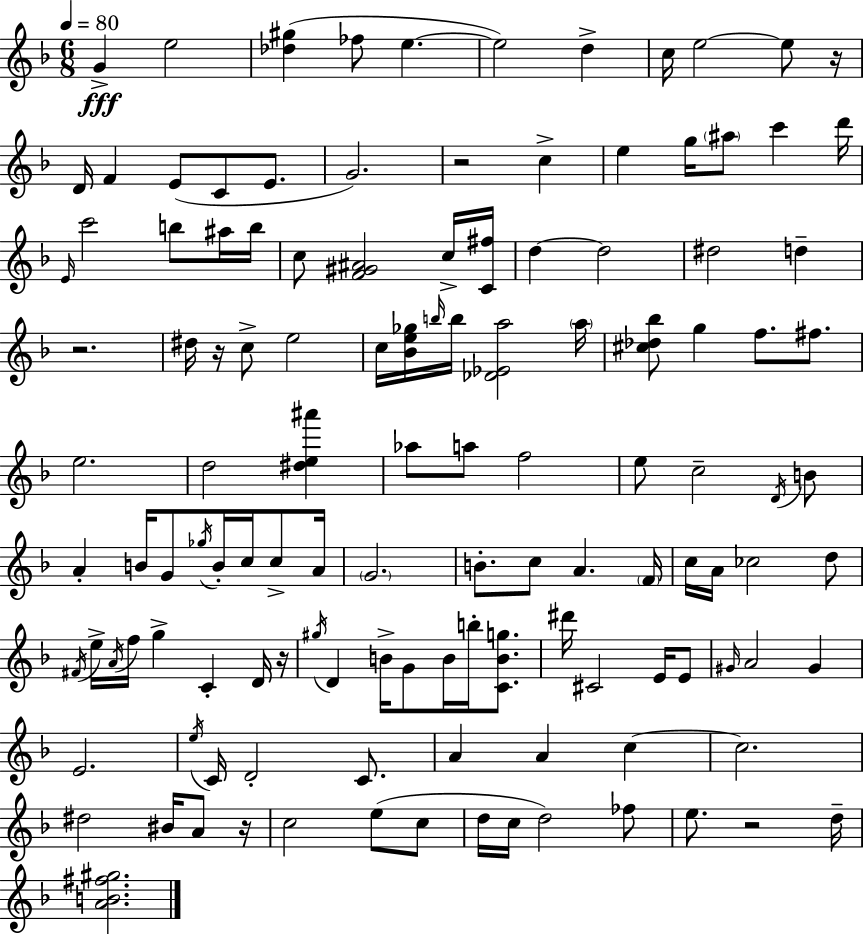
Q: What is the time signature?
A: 6/8